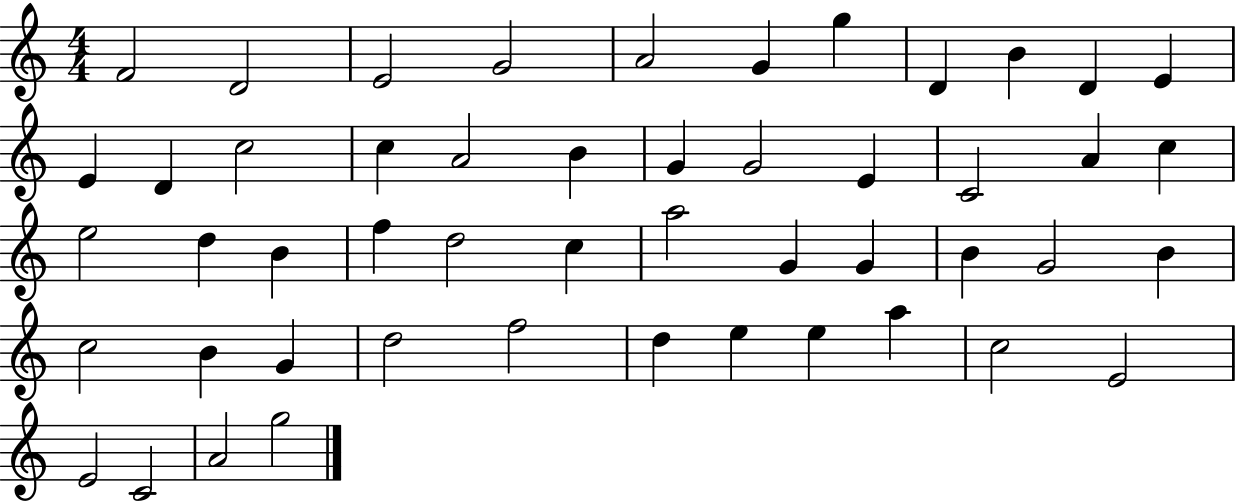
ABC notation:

X:1
T:
M:4/4
L:1/8
K:C
F4 D4 | E4 G4 | A4 G2 g2 | D2 B2 D2 E2 |
E2 D2 c4 | c2 A4 B2 | G2 G4 E2 | C4 A2 c2 |
e4 d2 B2 | f2 d4 c2 | a4 G2 G2 | B2 G4 B2 |
c4 B2 G2 | d4 f4 | d2 e2 e2 a2 | c4 E4 |
E4 C4 | A4 g4 |]